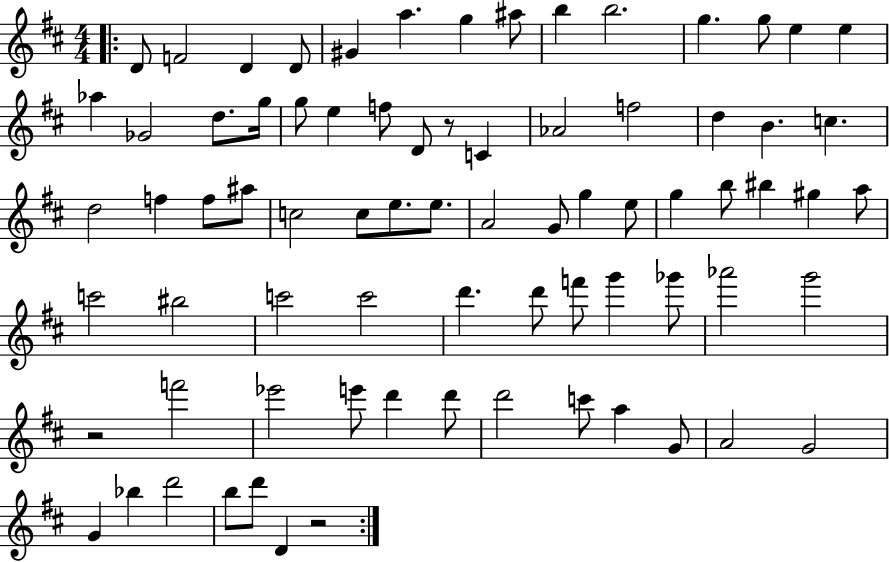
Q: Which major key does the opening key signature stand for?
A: D major